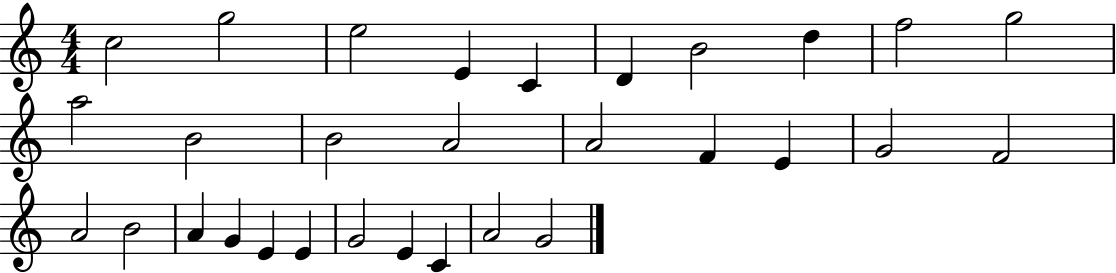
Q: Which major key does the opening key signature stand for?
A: C major